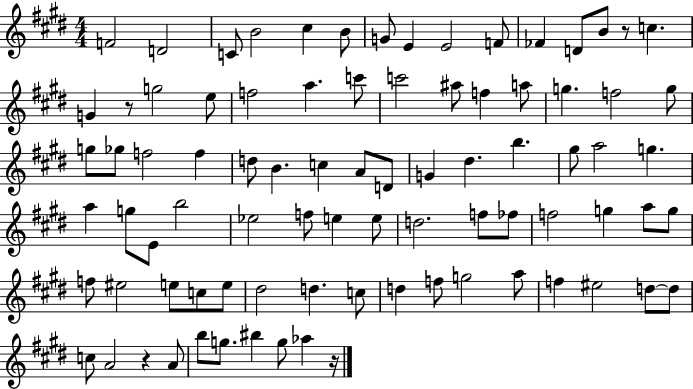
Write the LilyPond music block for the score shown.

{
  \clef treble
  \numericTimeSignature
  \time 4/4
  \key e \major
  f'2 d'2 | c'8 b'2 cis''4 b'8 | g'8 e'4 e'2 f'8 | fes'4 d'8 b'8 r8 c''4. | \break g'4 r8 g''2 e''8 | f''2 a''4. c'''8 | c'''2 ais''8 f''4 a''8 | g''4. f''2 g''8 | \break g''8 ges''8 f''2 f''4 | d''8 b'4. c''4 a'8 d'8 | g'4 dis''4. b''4. | gis''8 a''2 g''4. | \break a''4 g''8 e'8 b''2 | ees''2 f''8 e''4 e''8 | d''2. f''8 fes''8 | f''2 g''4 a''8 g''8 | \break f''8 eis''2 e''8 c''8 e''8 | dis''2 d''4. c''8 | d''4 f''8 g''2 a''8 | f''4 eis''2 d''8~ d''8 | \break c''8 a'2 r4 a'8 | b''8 g''8. bis''4 g''8 aes''4 r16 | \bar "|."
}